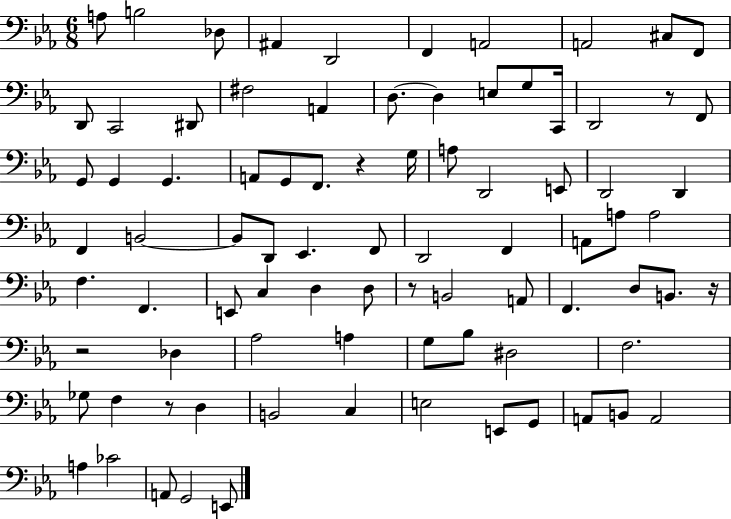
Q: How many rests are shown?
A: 6